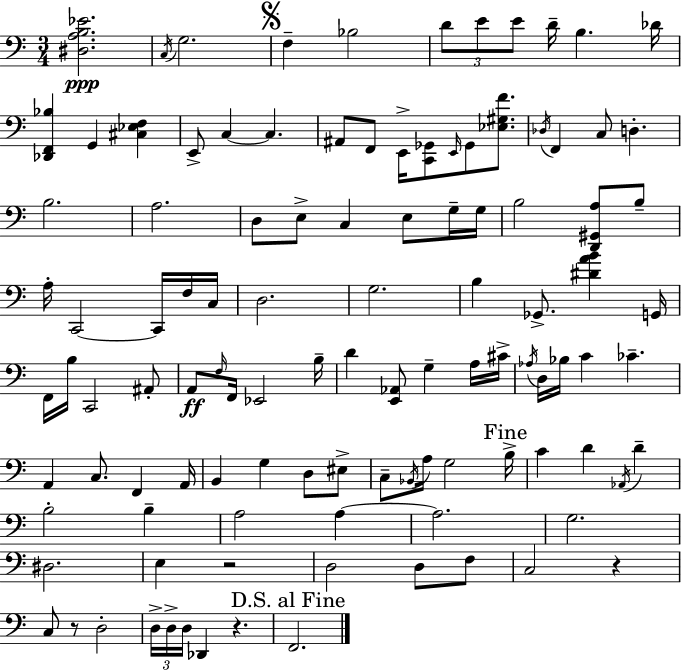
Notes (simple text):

[D#3,A3,B3,Eb4]/h. {C3/s} G3/h. F3/q Bb3/h 3(D4/e E4/e E4/e) D4/s B3/q. Db4/s [Db2,F2,Bb3]/q G2/q [C#3,Eb3,F3]/q E2/e C3/q C3/q. A#2/e F2/e E2/s [C2,Gb2]/e {E2/s} Gb2/e [Eb3,G#3,F4]/e. {Db3/s} F2/q C3/e D3/q. B3/h. A3/h. D3/e E3/e C3/q E3/e G3/s G3/s B3/h [D2,G#2,A3]/e B3/e A3/s C2/h C2/s F3/s C3/s D3/h. G3/h. B3/q Gb2/e. [D#4,A4,B4]/q G2/s F2/s B3/s C2/h A#2/e A2/e {F3/s} F2/s Eb2/h B3/s D4/q [E2,Ab2]/e G3/q A3/s C#4/s {Ab3/s} D3/s Bb3/s C4/q Cb4/q. A2/q C3/e. F2/q A2/s B2/q G3/q D3/e E#3/e C3/e {Bb2/s} A3/s G3/h B3/s C4/q D4/q {Ab2/s} D4/q B3/h B3/q A3/h A3/q A3/h. G3/h. D#3/h. E3/q R/h D3/h D3/e F3/e C3/h R/q C3/e R/e D3/h 3(D3/s D3/s D3/s) Db2/q R/q. F2/h.